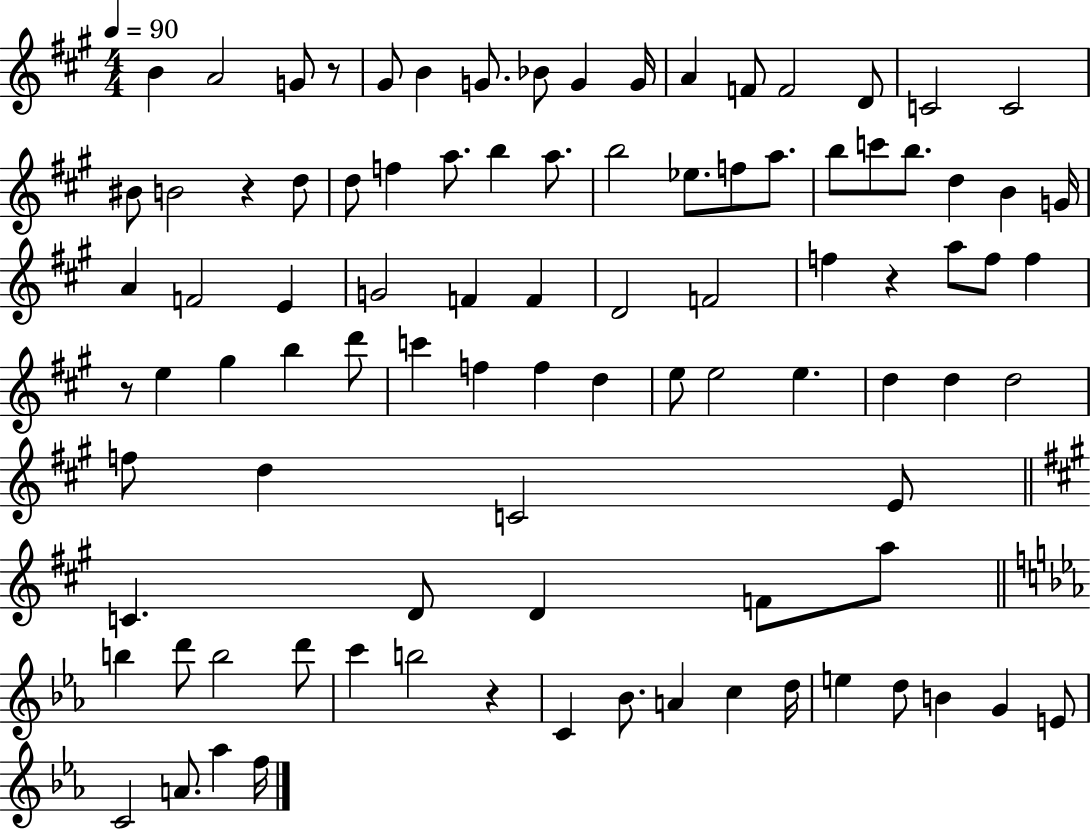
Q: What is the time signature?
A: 4/4